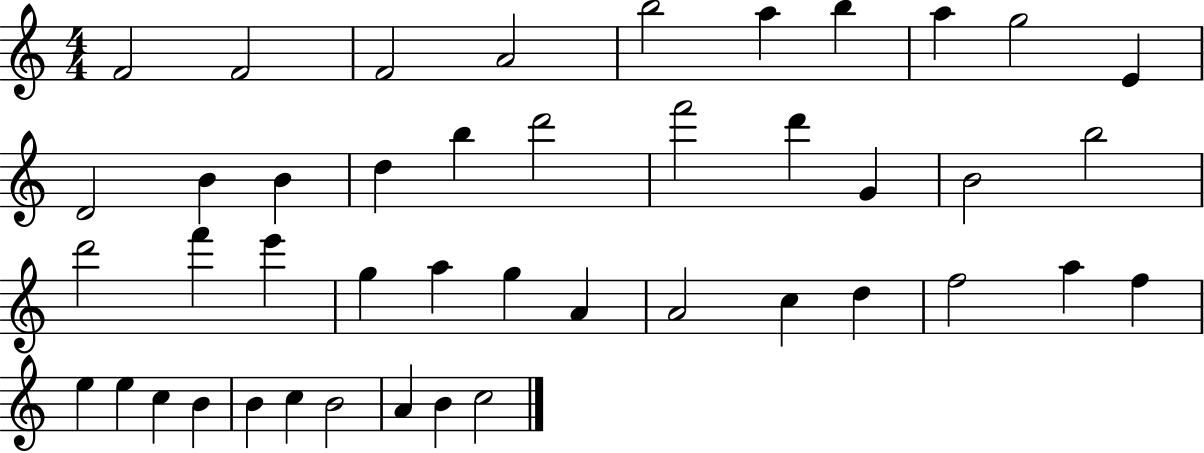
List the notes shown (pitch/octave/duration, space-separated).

F4/h F4/h F4/h A4/h B5/h A5/q B5/q A5/q G5/h E4/q D4/h B4/q B4/q D5/q B5/q D6/h F6/h D6/q G4/q B4/h B5/h D6/h F6/q E6/q G5/q A5/q G5/q A4/q A4/h C5/q D5/q F5/h A5/q F5/q E5/q E5/q C5/q B4/q B4/q C5/q B4/h A4/q B4/q C5/h